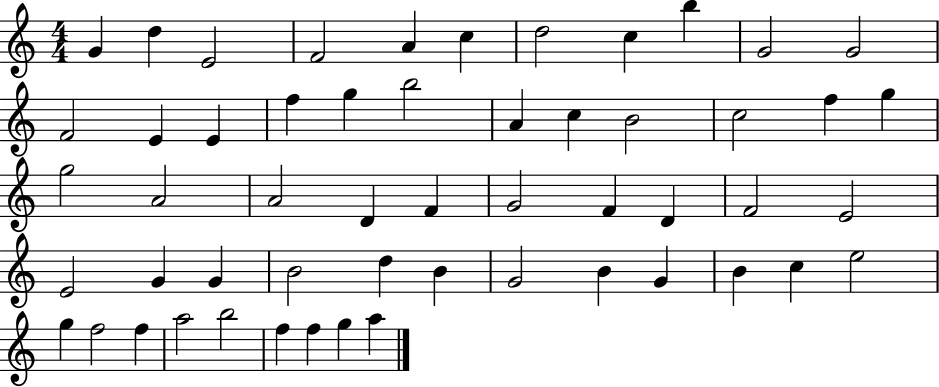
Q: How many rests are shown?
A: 0